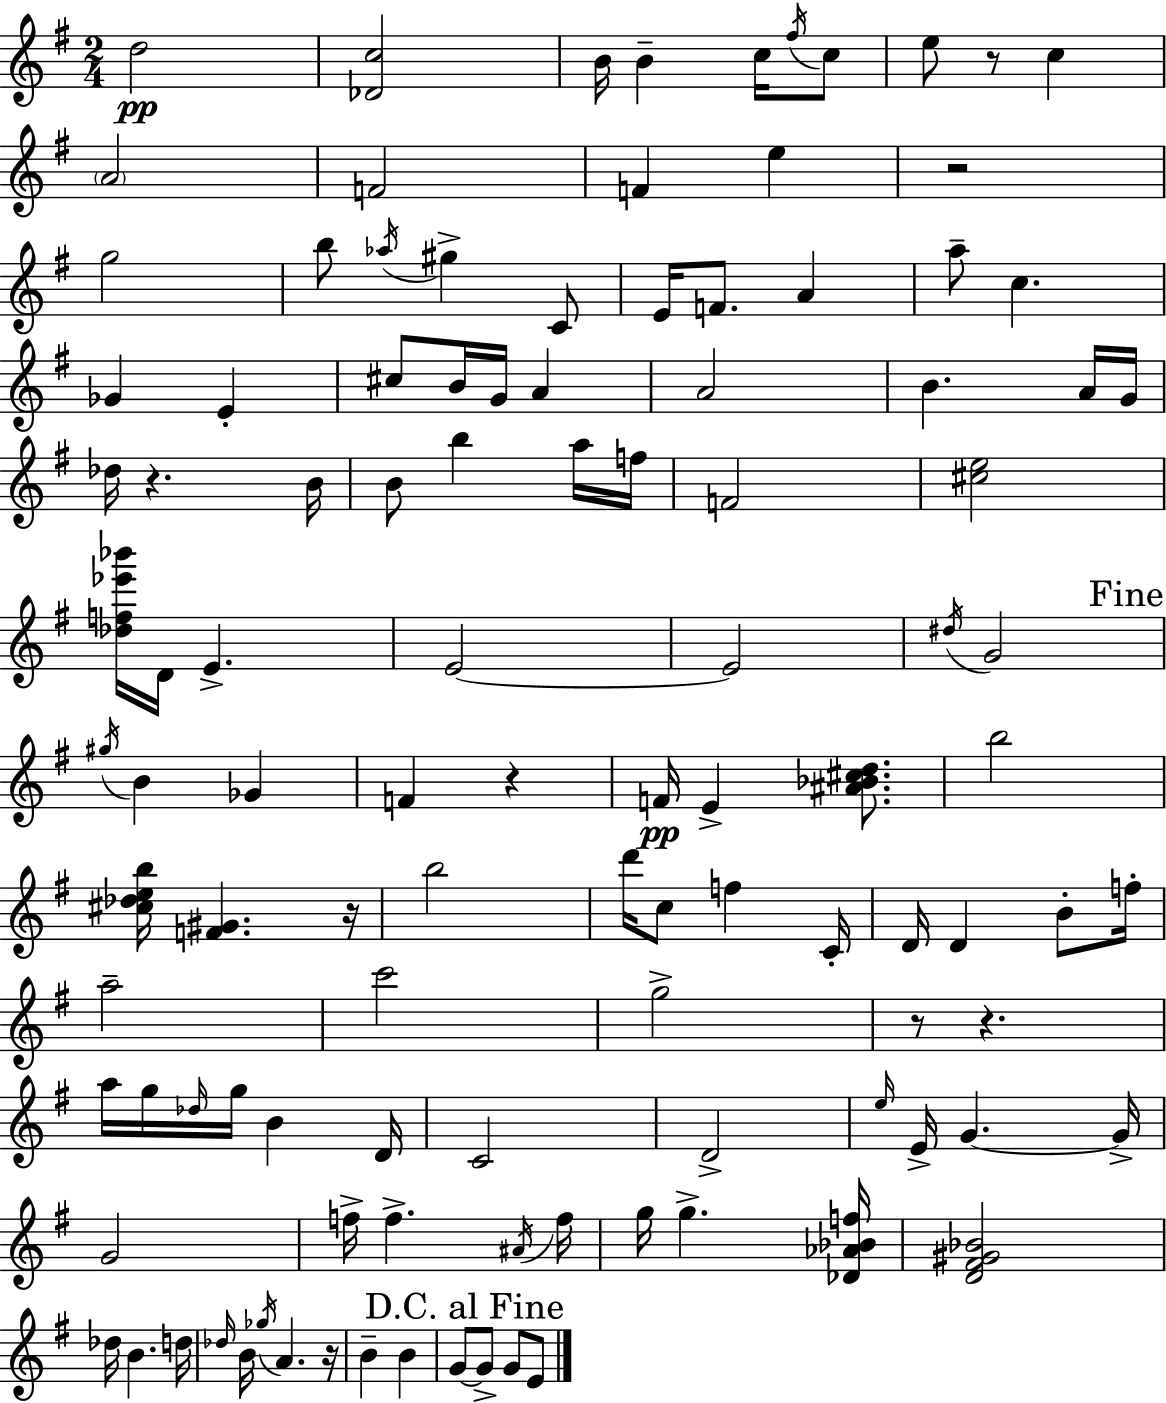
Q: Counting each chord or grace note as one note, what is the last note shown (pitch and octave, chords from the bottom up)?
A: E4